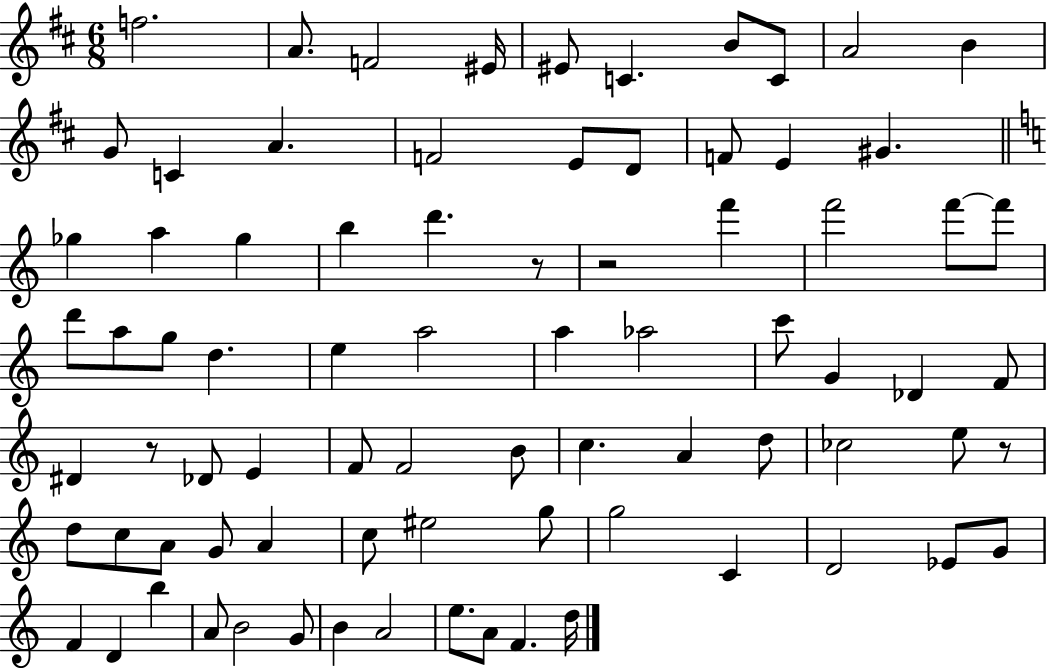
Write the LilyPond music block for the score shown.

{
  \clef treble
  \numericTimeSignature
  \time 6/8
  \key d \major
  f''2. | a'8. f'2 eis'16 | eis'8 c'4. b'8 c'8 | a'2 b'4 | \break g'8 c'4 a'4. | f'2 e'8 d'8 | f'8 e'4 gis'4. | \bar "||" \break \key a \minor ges''4 a''4 ges''4 | b''4 d'''4. r8 | r2 f'''4 | f'''2 f'''8~ f'''8 | \break d'''8 a''8 g''8 d''4. | e''4 a''2 | a''4 aes''2 | c'''8 g'4 des'4 f'8 | \break dis'4 r8 des'8 e'4 | f'8 f'2 b'8 | c''4. a'4 d''8 | ces''2 e''8 r8 | \break d''8 c''8 a'8 g'8 a'4 | c''8 eis''2 g''8 | g''2 c'4 | d'2 ees'8 g'8 | \break f'4 d'4 b''4 | a'8 b'2 g'8 | b'4 a'2 | e''8. a'8 f'4. d''16 | \break \bar "|."
}